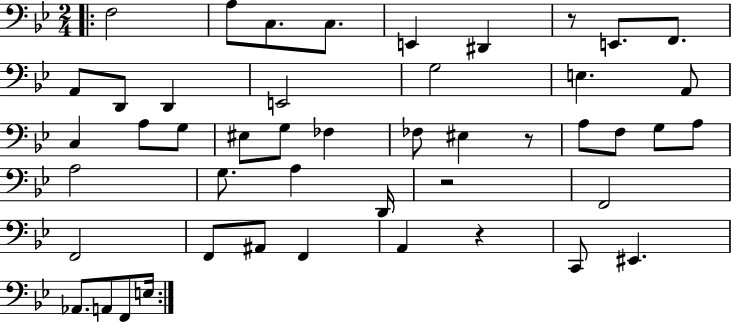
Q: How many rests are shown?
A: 4